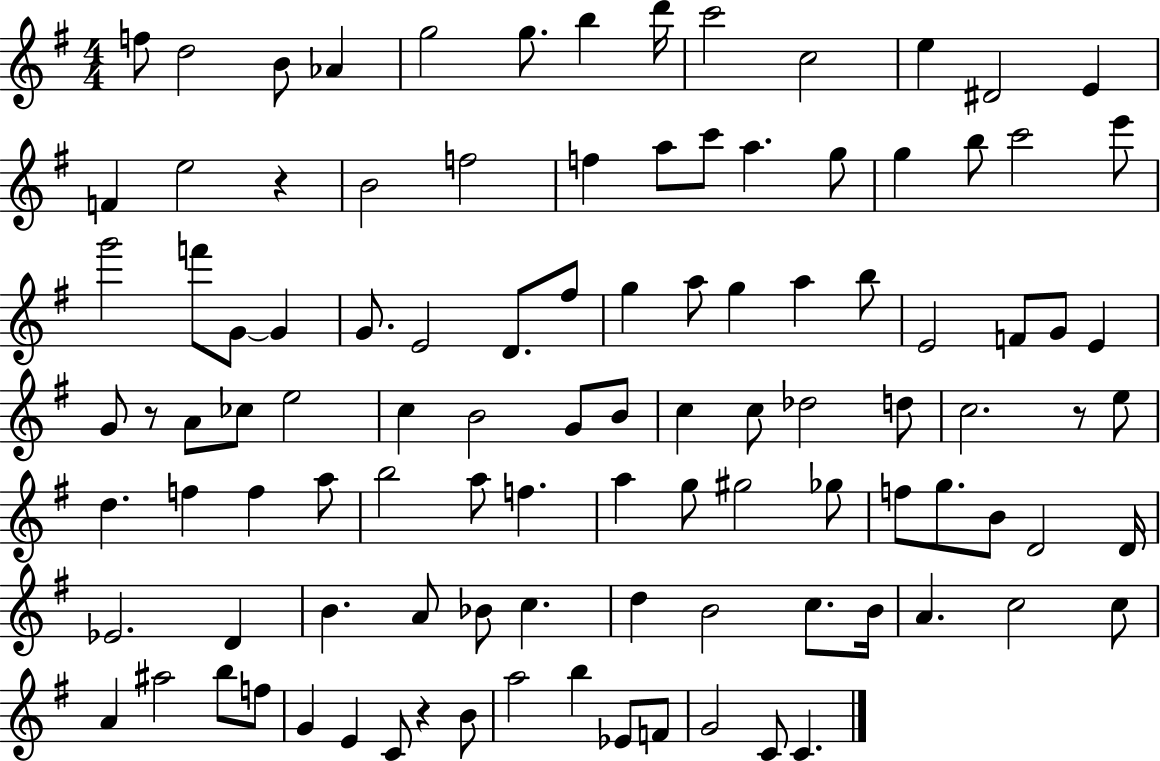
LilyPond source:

{
  \clef treble
  \numericTimeSignature
  \time 4/4
  \key g \major
  f''8 d''2 b'8 aes'4 | g''2 g''8. b''4 d'''16 | c'''2 c''2 | e''4 dis'2 e'4 | \break f'4 e''2 r4 | b'2 f''2 | f''4 a''8 c'''8 a''4. g''8 | g''4 b''8 c'''2 e'''8 | \break g'''2 f'''8 g'8~ g'4 | g'8. e'2 d'8. fis''8 | g''4 a''8 g''4 a''4 b''8 | e'2 f'8 g'8 e'4 | \break g'8 r8 a'8 ces''8 e''2 | c''4 b'2 g'8 b'8 | c''4 c''8 des''2 d''8 | c''2. r8 e''8 | \break d''4. f''4 f''4 a''8 | b''2 a''8 f''4. | a''4 g''8 gis''2 ges''8 | f''8 g''8. b'8 d'2 d'16 | \break ees'2. d'4 | b'4. a'8 bes'8 c''4. | d''4 b'2 c''8. b'16 | a'4. c''2 c''8 | \break a'4 ais''2 b''8 f''8 | g'4 e'4 c'8 r4 b'8 | a''2 b''4 ees'8 f'8 | g'2 c'8 c'4. | \break \bar "|."
}